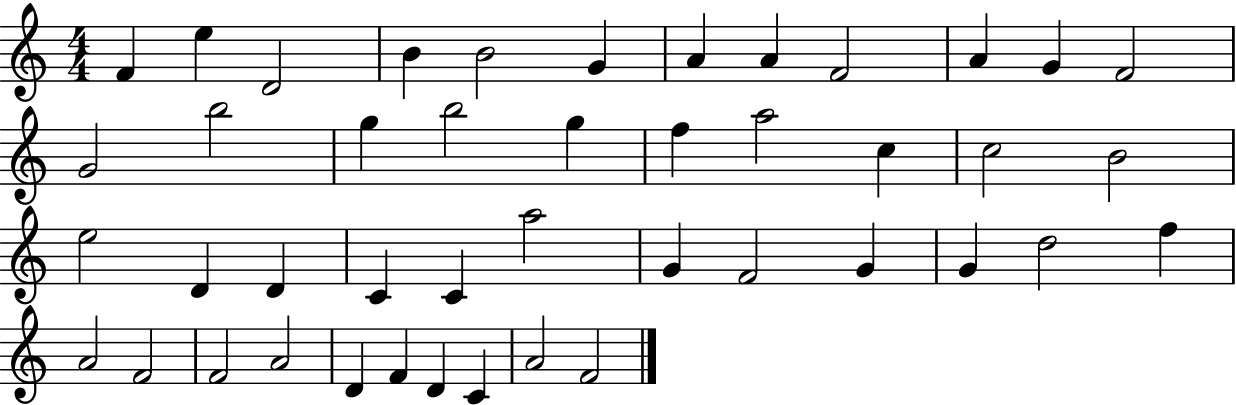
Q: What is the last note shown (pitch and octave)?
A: F4